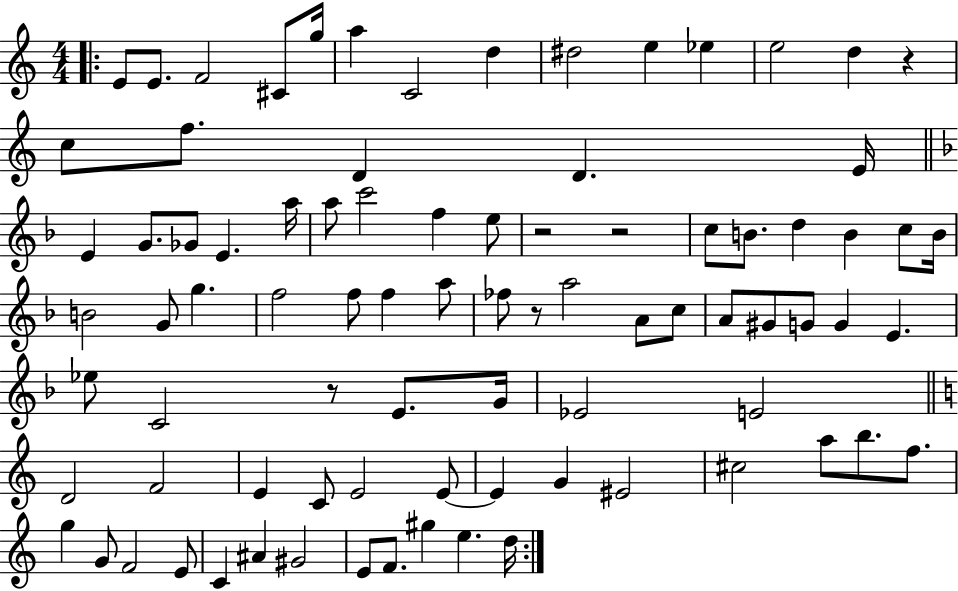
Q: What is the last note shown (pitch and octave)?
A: D5